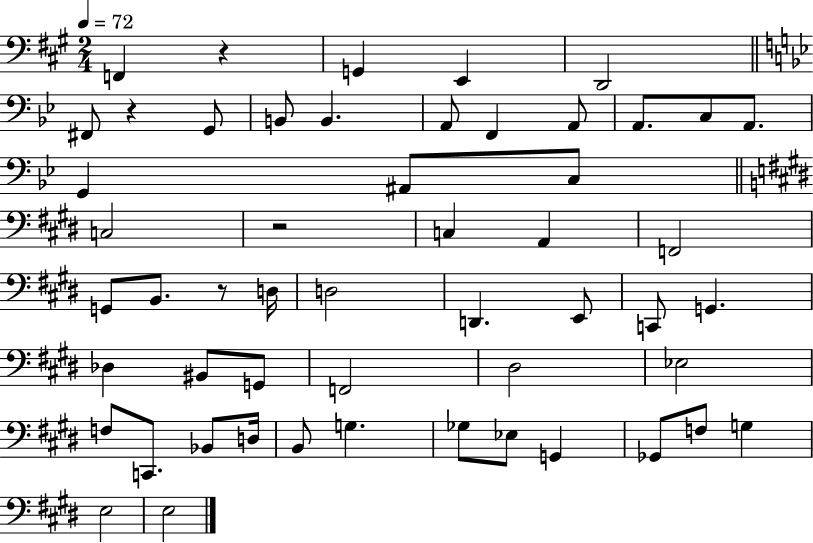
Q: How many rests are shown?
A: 4